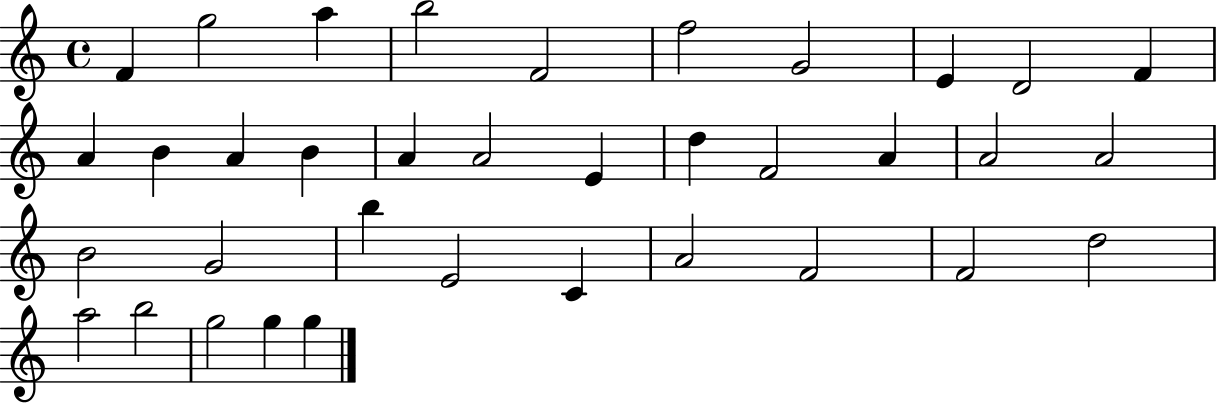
F4/q G5/h A5/q B5/h F4/h F5/h G4/h E4/q D4/h F4/q A4/q B4/q A4/q B4/q A4/q A4/h E4/q D5/q F4/h A4/q A4/h A4/h B4/h G4/h B5/q E4/h C4/q A4/h F4/h F4/h D5/h A5/h B5/h G5/h G5/q G5/q